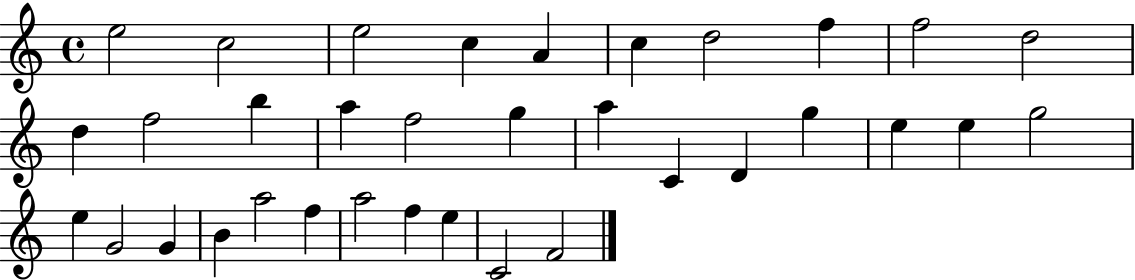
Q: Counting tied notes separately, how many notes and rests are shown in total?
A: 34